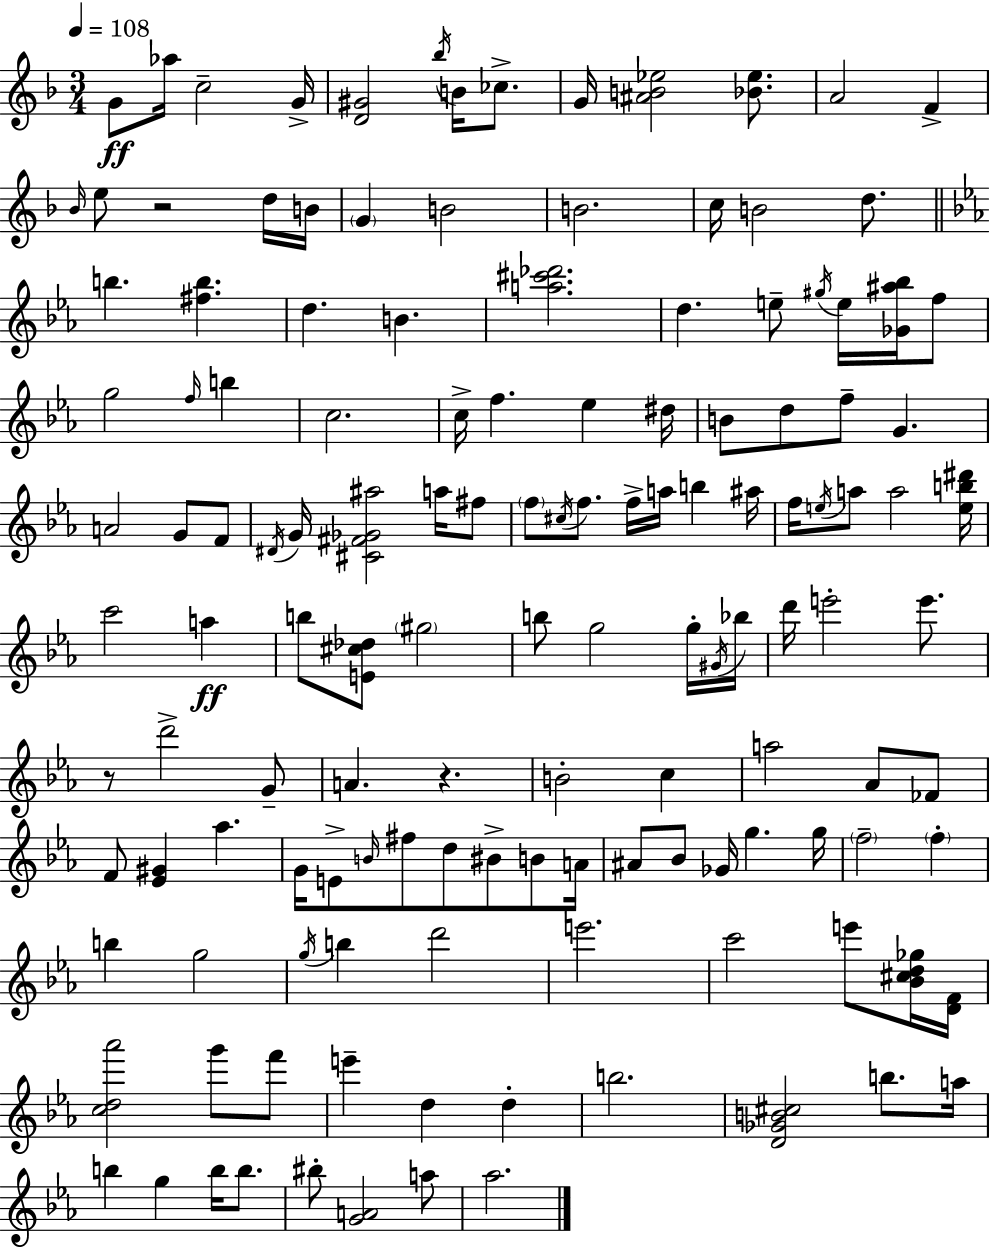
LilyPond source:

{
  \clef treble
  \numericTimeSignature
  \time 3/4
  \key d \minor
  \tempo 4 = 108
  g'8\ff aes''16 c''2-- g'16-> | <d' gis'>2 \acciaccatura { bes''16 } b'16 ces''8.-> | g'16 <ais' b' ees''>2 <bes' ees''>8. | a'2 f'4-> | \break \grace { bes'16 } e''8 r2 d''16 b'16 | \parenthesize g'4 b'2 | b'2. | c''16 b'2 d''8. | \break \bar "||" \break \key c \minor b''4. <fis'' b''>4. | d''4. b'4. | <a'' cis''' des'''>2. | d''4. e''8-- \acciaccatura { gis''16 } e''16 <ges' ais'' bes''>16 f''8 | \break g''2 \grace { f''16 } b''4 | c''2. | c''16-> f''4. ees''4 dis''16 | b'8 d''8 f''8-- g'4. | \break a'2 g'8 f'8 | \acciaccatura { dis'16 } g'16 <cis' fis' ges' ais''>2 a''16 fis''8 | \parenthesize f''8 \acciaccatura { cis''16 } f''8. f''16-> a''16 b''4 ais''16 | f''16 \acciaccatura { e''16 } a''8 a''2 <e'' b'' dis'''>16 | \break c'''2 a''4\ff | b''8 <e' cis'' des''>8 \parenthesize gis''2 | b''8 g''2 g''16-. \acciaccatura { gis'16 } bes''16 | d'''16 e'''2-. e'''8. | \break r8 d'''2-> g'8-- | a'4. r4. | b'2-. c''4 | a''2 aes'8 fes'8 | \break f'8 <ees' gis'>4 aes''4. | g'16 e'8-> \grace { b'16 } fis''8 d''8 bis'8-> b'8 a'16 | ais'8 bes'8 ges'16 g''4. g''16 | \parenthesize f''2-- \parenthesize f''4-. | \break b''4 g''2 | \acciaccatura { g''16 } b''4 d'''2 | e'''2. | c'''2 e'''8 <bes' cis'' d'' ges''>16 <d' f'>16 | \break <c'' d'' aes'''>2 g'''8 f'''8 | e'''4-- d''4 d''4-. | b''2. | <d' ges' b' cis''>2 b''8. a''16 | \break b''4 g''4 b''16 b''8. | bis''8-. <g' a'>2 a''8 | aes''2. | \bar "|."
}